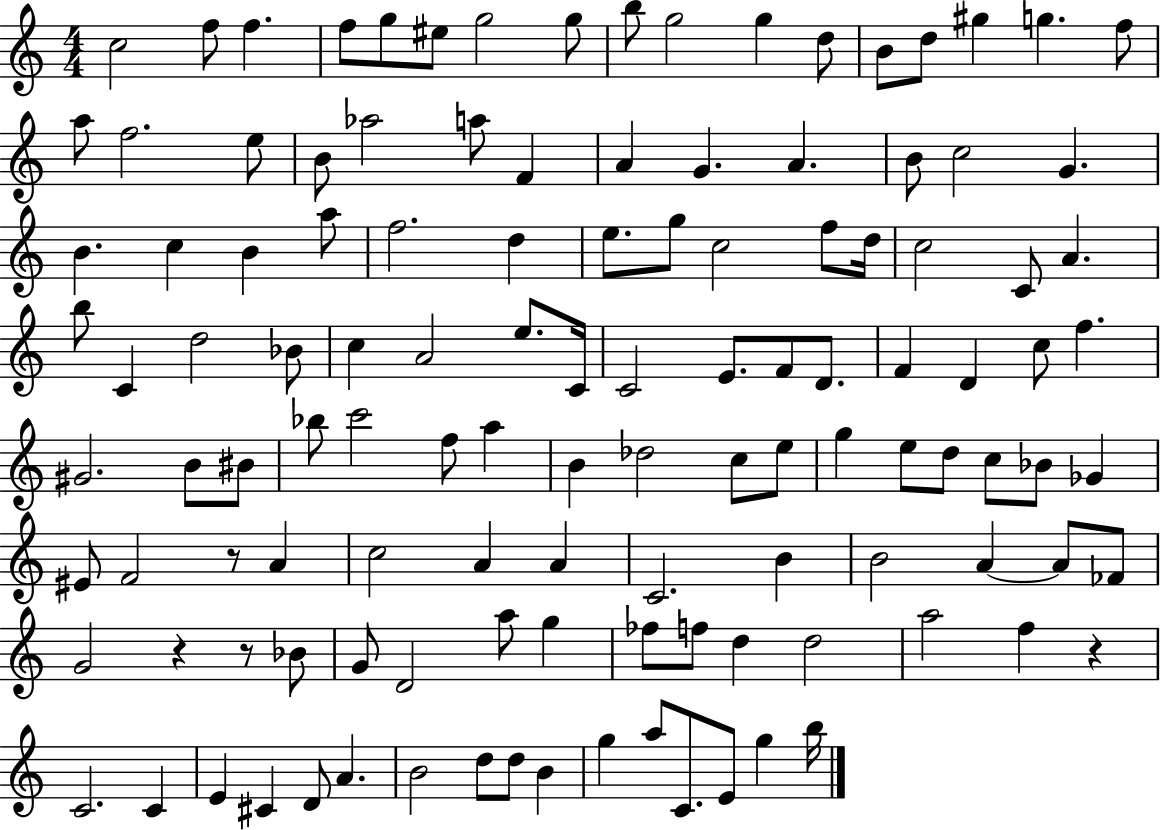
X:1
T:
M:4/4
L:1/8
K:C
c4 f f3 | f g ^e g4 g | b g4 g2 d | B d ^g2 =g3 f |
a f6 e | B _a4 =a F2 | A2 G3 A3 | B c4 G3 |
B3 c2 B2 a | f6 d2 | e3/2 g c4 f d/2 | c4 C A3 |
b C2 d4 _B | c2 A4 e3/2 C/2 | C4 E3/2 F D3/2 | F2 D2 c f3 |
^G6 B ^B | _b c'4 f a2 | B2 _d4 c e | g2 e d c _B _G2 |
^E F4 z A2 | c4 A2 A2 | C6 B2 | B4 A2- A _F |
G4 z2 z _B | G D4 a g2 | _f =f d2 d4 | a4 f2 z2 |
C6 C2 | E2 ^C2 D A3 | B4 d d B2 | g2 a C3/2 E g2 b/2 |]